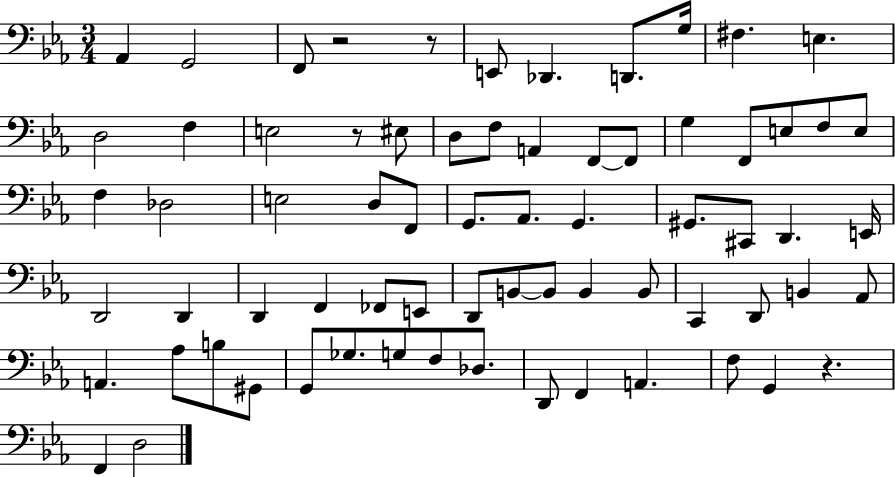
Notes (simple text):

Ab2/q G2/h F2/e R/h R/e E2/e Db2/q. D2/e. G3/s F#3/q. E3/q. D3/h F3/q E3/h R/e E#3/e D3/e F3/e A2/q F2/e F2/e G3/q F2/e E3/e F3/e E3/e F3/q Db3/h E3/h D3/e F2/e G2/e. Ab2/e. G2/q. G#2/e. C#2/e D2/q. E2/s D2/h D2/q D2/q F2/q Fb2/e E2/e D2/e B2/e B2/e B2/q B2/e C2/q D2/e B2/q Ab2/e A2/q. Ab3/e B3/e G#2/e G2/e Gb3/e. G3/e F3/e Db3/e. D2/e F2/q A2/q. F3/e G2/q R/q. F2/q D3/h